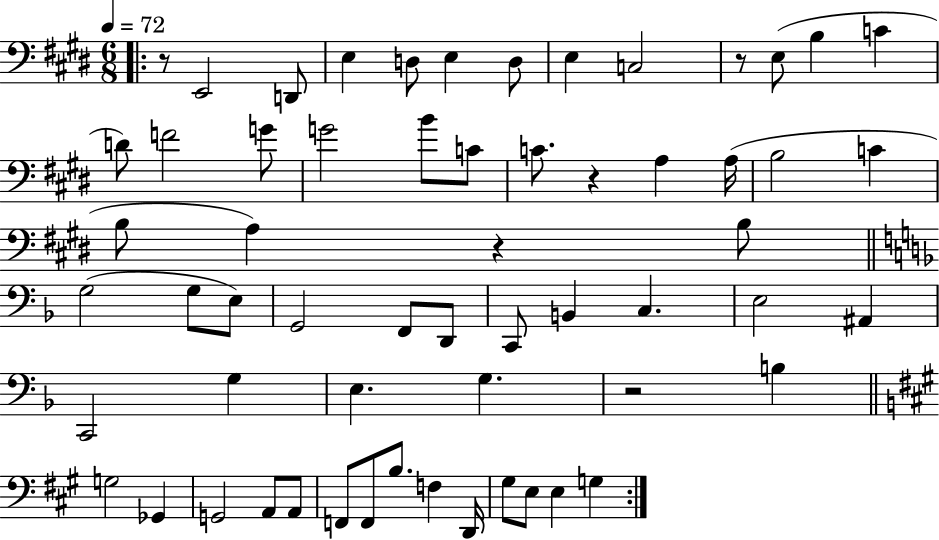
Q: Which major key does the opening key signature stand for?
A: E major